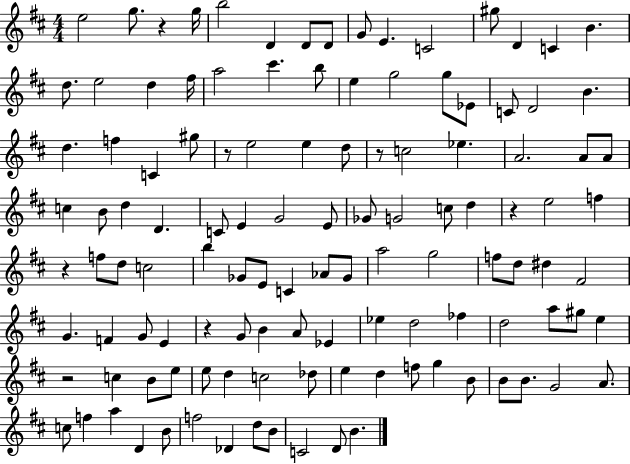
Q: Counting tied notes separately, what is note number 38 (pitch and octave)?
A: A4